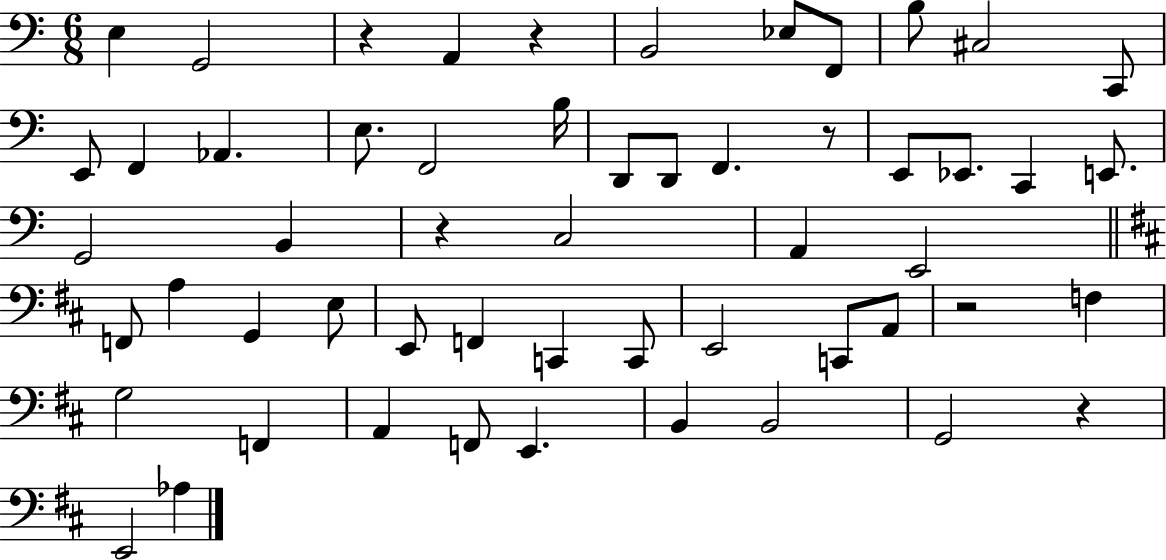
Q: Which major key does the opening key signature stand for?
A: C major